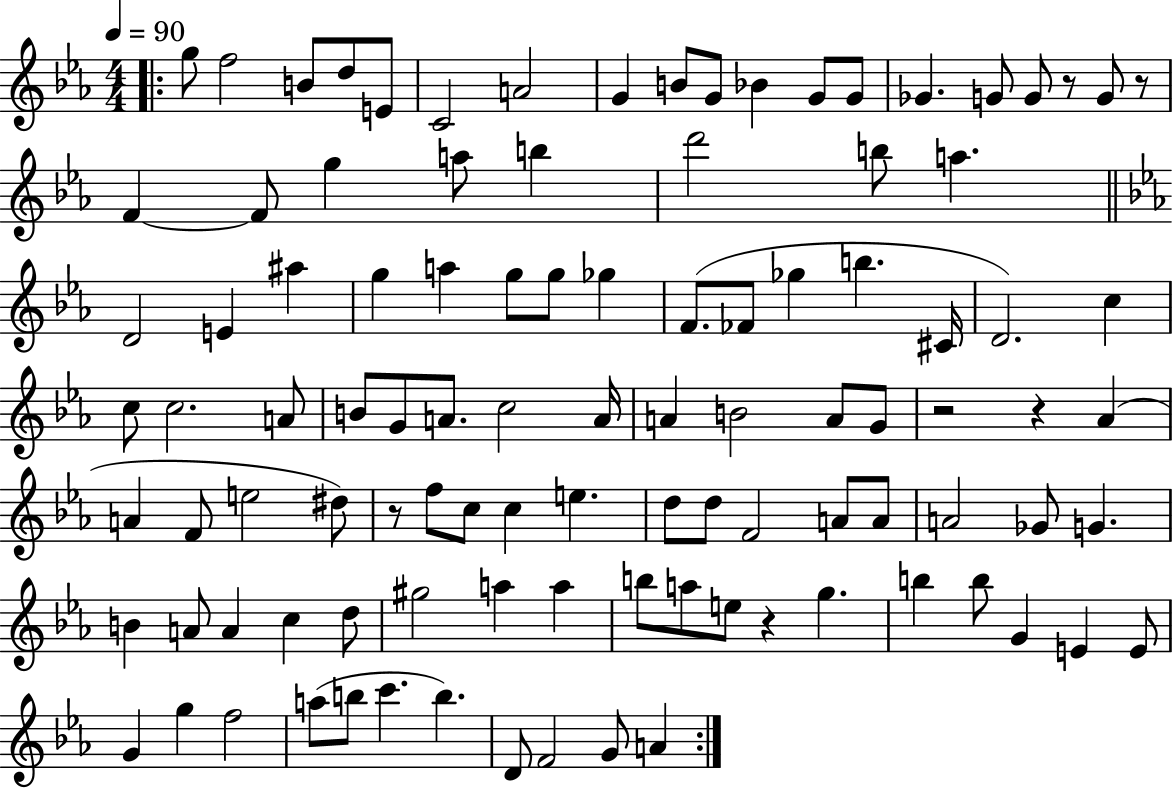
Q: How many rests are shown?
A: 6